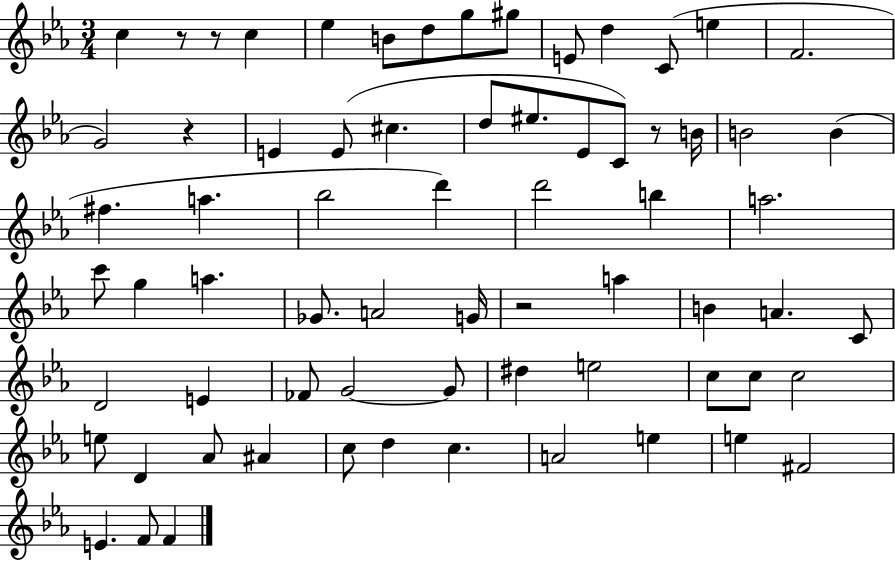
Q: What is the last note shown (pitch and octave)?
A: F4